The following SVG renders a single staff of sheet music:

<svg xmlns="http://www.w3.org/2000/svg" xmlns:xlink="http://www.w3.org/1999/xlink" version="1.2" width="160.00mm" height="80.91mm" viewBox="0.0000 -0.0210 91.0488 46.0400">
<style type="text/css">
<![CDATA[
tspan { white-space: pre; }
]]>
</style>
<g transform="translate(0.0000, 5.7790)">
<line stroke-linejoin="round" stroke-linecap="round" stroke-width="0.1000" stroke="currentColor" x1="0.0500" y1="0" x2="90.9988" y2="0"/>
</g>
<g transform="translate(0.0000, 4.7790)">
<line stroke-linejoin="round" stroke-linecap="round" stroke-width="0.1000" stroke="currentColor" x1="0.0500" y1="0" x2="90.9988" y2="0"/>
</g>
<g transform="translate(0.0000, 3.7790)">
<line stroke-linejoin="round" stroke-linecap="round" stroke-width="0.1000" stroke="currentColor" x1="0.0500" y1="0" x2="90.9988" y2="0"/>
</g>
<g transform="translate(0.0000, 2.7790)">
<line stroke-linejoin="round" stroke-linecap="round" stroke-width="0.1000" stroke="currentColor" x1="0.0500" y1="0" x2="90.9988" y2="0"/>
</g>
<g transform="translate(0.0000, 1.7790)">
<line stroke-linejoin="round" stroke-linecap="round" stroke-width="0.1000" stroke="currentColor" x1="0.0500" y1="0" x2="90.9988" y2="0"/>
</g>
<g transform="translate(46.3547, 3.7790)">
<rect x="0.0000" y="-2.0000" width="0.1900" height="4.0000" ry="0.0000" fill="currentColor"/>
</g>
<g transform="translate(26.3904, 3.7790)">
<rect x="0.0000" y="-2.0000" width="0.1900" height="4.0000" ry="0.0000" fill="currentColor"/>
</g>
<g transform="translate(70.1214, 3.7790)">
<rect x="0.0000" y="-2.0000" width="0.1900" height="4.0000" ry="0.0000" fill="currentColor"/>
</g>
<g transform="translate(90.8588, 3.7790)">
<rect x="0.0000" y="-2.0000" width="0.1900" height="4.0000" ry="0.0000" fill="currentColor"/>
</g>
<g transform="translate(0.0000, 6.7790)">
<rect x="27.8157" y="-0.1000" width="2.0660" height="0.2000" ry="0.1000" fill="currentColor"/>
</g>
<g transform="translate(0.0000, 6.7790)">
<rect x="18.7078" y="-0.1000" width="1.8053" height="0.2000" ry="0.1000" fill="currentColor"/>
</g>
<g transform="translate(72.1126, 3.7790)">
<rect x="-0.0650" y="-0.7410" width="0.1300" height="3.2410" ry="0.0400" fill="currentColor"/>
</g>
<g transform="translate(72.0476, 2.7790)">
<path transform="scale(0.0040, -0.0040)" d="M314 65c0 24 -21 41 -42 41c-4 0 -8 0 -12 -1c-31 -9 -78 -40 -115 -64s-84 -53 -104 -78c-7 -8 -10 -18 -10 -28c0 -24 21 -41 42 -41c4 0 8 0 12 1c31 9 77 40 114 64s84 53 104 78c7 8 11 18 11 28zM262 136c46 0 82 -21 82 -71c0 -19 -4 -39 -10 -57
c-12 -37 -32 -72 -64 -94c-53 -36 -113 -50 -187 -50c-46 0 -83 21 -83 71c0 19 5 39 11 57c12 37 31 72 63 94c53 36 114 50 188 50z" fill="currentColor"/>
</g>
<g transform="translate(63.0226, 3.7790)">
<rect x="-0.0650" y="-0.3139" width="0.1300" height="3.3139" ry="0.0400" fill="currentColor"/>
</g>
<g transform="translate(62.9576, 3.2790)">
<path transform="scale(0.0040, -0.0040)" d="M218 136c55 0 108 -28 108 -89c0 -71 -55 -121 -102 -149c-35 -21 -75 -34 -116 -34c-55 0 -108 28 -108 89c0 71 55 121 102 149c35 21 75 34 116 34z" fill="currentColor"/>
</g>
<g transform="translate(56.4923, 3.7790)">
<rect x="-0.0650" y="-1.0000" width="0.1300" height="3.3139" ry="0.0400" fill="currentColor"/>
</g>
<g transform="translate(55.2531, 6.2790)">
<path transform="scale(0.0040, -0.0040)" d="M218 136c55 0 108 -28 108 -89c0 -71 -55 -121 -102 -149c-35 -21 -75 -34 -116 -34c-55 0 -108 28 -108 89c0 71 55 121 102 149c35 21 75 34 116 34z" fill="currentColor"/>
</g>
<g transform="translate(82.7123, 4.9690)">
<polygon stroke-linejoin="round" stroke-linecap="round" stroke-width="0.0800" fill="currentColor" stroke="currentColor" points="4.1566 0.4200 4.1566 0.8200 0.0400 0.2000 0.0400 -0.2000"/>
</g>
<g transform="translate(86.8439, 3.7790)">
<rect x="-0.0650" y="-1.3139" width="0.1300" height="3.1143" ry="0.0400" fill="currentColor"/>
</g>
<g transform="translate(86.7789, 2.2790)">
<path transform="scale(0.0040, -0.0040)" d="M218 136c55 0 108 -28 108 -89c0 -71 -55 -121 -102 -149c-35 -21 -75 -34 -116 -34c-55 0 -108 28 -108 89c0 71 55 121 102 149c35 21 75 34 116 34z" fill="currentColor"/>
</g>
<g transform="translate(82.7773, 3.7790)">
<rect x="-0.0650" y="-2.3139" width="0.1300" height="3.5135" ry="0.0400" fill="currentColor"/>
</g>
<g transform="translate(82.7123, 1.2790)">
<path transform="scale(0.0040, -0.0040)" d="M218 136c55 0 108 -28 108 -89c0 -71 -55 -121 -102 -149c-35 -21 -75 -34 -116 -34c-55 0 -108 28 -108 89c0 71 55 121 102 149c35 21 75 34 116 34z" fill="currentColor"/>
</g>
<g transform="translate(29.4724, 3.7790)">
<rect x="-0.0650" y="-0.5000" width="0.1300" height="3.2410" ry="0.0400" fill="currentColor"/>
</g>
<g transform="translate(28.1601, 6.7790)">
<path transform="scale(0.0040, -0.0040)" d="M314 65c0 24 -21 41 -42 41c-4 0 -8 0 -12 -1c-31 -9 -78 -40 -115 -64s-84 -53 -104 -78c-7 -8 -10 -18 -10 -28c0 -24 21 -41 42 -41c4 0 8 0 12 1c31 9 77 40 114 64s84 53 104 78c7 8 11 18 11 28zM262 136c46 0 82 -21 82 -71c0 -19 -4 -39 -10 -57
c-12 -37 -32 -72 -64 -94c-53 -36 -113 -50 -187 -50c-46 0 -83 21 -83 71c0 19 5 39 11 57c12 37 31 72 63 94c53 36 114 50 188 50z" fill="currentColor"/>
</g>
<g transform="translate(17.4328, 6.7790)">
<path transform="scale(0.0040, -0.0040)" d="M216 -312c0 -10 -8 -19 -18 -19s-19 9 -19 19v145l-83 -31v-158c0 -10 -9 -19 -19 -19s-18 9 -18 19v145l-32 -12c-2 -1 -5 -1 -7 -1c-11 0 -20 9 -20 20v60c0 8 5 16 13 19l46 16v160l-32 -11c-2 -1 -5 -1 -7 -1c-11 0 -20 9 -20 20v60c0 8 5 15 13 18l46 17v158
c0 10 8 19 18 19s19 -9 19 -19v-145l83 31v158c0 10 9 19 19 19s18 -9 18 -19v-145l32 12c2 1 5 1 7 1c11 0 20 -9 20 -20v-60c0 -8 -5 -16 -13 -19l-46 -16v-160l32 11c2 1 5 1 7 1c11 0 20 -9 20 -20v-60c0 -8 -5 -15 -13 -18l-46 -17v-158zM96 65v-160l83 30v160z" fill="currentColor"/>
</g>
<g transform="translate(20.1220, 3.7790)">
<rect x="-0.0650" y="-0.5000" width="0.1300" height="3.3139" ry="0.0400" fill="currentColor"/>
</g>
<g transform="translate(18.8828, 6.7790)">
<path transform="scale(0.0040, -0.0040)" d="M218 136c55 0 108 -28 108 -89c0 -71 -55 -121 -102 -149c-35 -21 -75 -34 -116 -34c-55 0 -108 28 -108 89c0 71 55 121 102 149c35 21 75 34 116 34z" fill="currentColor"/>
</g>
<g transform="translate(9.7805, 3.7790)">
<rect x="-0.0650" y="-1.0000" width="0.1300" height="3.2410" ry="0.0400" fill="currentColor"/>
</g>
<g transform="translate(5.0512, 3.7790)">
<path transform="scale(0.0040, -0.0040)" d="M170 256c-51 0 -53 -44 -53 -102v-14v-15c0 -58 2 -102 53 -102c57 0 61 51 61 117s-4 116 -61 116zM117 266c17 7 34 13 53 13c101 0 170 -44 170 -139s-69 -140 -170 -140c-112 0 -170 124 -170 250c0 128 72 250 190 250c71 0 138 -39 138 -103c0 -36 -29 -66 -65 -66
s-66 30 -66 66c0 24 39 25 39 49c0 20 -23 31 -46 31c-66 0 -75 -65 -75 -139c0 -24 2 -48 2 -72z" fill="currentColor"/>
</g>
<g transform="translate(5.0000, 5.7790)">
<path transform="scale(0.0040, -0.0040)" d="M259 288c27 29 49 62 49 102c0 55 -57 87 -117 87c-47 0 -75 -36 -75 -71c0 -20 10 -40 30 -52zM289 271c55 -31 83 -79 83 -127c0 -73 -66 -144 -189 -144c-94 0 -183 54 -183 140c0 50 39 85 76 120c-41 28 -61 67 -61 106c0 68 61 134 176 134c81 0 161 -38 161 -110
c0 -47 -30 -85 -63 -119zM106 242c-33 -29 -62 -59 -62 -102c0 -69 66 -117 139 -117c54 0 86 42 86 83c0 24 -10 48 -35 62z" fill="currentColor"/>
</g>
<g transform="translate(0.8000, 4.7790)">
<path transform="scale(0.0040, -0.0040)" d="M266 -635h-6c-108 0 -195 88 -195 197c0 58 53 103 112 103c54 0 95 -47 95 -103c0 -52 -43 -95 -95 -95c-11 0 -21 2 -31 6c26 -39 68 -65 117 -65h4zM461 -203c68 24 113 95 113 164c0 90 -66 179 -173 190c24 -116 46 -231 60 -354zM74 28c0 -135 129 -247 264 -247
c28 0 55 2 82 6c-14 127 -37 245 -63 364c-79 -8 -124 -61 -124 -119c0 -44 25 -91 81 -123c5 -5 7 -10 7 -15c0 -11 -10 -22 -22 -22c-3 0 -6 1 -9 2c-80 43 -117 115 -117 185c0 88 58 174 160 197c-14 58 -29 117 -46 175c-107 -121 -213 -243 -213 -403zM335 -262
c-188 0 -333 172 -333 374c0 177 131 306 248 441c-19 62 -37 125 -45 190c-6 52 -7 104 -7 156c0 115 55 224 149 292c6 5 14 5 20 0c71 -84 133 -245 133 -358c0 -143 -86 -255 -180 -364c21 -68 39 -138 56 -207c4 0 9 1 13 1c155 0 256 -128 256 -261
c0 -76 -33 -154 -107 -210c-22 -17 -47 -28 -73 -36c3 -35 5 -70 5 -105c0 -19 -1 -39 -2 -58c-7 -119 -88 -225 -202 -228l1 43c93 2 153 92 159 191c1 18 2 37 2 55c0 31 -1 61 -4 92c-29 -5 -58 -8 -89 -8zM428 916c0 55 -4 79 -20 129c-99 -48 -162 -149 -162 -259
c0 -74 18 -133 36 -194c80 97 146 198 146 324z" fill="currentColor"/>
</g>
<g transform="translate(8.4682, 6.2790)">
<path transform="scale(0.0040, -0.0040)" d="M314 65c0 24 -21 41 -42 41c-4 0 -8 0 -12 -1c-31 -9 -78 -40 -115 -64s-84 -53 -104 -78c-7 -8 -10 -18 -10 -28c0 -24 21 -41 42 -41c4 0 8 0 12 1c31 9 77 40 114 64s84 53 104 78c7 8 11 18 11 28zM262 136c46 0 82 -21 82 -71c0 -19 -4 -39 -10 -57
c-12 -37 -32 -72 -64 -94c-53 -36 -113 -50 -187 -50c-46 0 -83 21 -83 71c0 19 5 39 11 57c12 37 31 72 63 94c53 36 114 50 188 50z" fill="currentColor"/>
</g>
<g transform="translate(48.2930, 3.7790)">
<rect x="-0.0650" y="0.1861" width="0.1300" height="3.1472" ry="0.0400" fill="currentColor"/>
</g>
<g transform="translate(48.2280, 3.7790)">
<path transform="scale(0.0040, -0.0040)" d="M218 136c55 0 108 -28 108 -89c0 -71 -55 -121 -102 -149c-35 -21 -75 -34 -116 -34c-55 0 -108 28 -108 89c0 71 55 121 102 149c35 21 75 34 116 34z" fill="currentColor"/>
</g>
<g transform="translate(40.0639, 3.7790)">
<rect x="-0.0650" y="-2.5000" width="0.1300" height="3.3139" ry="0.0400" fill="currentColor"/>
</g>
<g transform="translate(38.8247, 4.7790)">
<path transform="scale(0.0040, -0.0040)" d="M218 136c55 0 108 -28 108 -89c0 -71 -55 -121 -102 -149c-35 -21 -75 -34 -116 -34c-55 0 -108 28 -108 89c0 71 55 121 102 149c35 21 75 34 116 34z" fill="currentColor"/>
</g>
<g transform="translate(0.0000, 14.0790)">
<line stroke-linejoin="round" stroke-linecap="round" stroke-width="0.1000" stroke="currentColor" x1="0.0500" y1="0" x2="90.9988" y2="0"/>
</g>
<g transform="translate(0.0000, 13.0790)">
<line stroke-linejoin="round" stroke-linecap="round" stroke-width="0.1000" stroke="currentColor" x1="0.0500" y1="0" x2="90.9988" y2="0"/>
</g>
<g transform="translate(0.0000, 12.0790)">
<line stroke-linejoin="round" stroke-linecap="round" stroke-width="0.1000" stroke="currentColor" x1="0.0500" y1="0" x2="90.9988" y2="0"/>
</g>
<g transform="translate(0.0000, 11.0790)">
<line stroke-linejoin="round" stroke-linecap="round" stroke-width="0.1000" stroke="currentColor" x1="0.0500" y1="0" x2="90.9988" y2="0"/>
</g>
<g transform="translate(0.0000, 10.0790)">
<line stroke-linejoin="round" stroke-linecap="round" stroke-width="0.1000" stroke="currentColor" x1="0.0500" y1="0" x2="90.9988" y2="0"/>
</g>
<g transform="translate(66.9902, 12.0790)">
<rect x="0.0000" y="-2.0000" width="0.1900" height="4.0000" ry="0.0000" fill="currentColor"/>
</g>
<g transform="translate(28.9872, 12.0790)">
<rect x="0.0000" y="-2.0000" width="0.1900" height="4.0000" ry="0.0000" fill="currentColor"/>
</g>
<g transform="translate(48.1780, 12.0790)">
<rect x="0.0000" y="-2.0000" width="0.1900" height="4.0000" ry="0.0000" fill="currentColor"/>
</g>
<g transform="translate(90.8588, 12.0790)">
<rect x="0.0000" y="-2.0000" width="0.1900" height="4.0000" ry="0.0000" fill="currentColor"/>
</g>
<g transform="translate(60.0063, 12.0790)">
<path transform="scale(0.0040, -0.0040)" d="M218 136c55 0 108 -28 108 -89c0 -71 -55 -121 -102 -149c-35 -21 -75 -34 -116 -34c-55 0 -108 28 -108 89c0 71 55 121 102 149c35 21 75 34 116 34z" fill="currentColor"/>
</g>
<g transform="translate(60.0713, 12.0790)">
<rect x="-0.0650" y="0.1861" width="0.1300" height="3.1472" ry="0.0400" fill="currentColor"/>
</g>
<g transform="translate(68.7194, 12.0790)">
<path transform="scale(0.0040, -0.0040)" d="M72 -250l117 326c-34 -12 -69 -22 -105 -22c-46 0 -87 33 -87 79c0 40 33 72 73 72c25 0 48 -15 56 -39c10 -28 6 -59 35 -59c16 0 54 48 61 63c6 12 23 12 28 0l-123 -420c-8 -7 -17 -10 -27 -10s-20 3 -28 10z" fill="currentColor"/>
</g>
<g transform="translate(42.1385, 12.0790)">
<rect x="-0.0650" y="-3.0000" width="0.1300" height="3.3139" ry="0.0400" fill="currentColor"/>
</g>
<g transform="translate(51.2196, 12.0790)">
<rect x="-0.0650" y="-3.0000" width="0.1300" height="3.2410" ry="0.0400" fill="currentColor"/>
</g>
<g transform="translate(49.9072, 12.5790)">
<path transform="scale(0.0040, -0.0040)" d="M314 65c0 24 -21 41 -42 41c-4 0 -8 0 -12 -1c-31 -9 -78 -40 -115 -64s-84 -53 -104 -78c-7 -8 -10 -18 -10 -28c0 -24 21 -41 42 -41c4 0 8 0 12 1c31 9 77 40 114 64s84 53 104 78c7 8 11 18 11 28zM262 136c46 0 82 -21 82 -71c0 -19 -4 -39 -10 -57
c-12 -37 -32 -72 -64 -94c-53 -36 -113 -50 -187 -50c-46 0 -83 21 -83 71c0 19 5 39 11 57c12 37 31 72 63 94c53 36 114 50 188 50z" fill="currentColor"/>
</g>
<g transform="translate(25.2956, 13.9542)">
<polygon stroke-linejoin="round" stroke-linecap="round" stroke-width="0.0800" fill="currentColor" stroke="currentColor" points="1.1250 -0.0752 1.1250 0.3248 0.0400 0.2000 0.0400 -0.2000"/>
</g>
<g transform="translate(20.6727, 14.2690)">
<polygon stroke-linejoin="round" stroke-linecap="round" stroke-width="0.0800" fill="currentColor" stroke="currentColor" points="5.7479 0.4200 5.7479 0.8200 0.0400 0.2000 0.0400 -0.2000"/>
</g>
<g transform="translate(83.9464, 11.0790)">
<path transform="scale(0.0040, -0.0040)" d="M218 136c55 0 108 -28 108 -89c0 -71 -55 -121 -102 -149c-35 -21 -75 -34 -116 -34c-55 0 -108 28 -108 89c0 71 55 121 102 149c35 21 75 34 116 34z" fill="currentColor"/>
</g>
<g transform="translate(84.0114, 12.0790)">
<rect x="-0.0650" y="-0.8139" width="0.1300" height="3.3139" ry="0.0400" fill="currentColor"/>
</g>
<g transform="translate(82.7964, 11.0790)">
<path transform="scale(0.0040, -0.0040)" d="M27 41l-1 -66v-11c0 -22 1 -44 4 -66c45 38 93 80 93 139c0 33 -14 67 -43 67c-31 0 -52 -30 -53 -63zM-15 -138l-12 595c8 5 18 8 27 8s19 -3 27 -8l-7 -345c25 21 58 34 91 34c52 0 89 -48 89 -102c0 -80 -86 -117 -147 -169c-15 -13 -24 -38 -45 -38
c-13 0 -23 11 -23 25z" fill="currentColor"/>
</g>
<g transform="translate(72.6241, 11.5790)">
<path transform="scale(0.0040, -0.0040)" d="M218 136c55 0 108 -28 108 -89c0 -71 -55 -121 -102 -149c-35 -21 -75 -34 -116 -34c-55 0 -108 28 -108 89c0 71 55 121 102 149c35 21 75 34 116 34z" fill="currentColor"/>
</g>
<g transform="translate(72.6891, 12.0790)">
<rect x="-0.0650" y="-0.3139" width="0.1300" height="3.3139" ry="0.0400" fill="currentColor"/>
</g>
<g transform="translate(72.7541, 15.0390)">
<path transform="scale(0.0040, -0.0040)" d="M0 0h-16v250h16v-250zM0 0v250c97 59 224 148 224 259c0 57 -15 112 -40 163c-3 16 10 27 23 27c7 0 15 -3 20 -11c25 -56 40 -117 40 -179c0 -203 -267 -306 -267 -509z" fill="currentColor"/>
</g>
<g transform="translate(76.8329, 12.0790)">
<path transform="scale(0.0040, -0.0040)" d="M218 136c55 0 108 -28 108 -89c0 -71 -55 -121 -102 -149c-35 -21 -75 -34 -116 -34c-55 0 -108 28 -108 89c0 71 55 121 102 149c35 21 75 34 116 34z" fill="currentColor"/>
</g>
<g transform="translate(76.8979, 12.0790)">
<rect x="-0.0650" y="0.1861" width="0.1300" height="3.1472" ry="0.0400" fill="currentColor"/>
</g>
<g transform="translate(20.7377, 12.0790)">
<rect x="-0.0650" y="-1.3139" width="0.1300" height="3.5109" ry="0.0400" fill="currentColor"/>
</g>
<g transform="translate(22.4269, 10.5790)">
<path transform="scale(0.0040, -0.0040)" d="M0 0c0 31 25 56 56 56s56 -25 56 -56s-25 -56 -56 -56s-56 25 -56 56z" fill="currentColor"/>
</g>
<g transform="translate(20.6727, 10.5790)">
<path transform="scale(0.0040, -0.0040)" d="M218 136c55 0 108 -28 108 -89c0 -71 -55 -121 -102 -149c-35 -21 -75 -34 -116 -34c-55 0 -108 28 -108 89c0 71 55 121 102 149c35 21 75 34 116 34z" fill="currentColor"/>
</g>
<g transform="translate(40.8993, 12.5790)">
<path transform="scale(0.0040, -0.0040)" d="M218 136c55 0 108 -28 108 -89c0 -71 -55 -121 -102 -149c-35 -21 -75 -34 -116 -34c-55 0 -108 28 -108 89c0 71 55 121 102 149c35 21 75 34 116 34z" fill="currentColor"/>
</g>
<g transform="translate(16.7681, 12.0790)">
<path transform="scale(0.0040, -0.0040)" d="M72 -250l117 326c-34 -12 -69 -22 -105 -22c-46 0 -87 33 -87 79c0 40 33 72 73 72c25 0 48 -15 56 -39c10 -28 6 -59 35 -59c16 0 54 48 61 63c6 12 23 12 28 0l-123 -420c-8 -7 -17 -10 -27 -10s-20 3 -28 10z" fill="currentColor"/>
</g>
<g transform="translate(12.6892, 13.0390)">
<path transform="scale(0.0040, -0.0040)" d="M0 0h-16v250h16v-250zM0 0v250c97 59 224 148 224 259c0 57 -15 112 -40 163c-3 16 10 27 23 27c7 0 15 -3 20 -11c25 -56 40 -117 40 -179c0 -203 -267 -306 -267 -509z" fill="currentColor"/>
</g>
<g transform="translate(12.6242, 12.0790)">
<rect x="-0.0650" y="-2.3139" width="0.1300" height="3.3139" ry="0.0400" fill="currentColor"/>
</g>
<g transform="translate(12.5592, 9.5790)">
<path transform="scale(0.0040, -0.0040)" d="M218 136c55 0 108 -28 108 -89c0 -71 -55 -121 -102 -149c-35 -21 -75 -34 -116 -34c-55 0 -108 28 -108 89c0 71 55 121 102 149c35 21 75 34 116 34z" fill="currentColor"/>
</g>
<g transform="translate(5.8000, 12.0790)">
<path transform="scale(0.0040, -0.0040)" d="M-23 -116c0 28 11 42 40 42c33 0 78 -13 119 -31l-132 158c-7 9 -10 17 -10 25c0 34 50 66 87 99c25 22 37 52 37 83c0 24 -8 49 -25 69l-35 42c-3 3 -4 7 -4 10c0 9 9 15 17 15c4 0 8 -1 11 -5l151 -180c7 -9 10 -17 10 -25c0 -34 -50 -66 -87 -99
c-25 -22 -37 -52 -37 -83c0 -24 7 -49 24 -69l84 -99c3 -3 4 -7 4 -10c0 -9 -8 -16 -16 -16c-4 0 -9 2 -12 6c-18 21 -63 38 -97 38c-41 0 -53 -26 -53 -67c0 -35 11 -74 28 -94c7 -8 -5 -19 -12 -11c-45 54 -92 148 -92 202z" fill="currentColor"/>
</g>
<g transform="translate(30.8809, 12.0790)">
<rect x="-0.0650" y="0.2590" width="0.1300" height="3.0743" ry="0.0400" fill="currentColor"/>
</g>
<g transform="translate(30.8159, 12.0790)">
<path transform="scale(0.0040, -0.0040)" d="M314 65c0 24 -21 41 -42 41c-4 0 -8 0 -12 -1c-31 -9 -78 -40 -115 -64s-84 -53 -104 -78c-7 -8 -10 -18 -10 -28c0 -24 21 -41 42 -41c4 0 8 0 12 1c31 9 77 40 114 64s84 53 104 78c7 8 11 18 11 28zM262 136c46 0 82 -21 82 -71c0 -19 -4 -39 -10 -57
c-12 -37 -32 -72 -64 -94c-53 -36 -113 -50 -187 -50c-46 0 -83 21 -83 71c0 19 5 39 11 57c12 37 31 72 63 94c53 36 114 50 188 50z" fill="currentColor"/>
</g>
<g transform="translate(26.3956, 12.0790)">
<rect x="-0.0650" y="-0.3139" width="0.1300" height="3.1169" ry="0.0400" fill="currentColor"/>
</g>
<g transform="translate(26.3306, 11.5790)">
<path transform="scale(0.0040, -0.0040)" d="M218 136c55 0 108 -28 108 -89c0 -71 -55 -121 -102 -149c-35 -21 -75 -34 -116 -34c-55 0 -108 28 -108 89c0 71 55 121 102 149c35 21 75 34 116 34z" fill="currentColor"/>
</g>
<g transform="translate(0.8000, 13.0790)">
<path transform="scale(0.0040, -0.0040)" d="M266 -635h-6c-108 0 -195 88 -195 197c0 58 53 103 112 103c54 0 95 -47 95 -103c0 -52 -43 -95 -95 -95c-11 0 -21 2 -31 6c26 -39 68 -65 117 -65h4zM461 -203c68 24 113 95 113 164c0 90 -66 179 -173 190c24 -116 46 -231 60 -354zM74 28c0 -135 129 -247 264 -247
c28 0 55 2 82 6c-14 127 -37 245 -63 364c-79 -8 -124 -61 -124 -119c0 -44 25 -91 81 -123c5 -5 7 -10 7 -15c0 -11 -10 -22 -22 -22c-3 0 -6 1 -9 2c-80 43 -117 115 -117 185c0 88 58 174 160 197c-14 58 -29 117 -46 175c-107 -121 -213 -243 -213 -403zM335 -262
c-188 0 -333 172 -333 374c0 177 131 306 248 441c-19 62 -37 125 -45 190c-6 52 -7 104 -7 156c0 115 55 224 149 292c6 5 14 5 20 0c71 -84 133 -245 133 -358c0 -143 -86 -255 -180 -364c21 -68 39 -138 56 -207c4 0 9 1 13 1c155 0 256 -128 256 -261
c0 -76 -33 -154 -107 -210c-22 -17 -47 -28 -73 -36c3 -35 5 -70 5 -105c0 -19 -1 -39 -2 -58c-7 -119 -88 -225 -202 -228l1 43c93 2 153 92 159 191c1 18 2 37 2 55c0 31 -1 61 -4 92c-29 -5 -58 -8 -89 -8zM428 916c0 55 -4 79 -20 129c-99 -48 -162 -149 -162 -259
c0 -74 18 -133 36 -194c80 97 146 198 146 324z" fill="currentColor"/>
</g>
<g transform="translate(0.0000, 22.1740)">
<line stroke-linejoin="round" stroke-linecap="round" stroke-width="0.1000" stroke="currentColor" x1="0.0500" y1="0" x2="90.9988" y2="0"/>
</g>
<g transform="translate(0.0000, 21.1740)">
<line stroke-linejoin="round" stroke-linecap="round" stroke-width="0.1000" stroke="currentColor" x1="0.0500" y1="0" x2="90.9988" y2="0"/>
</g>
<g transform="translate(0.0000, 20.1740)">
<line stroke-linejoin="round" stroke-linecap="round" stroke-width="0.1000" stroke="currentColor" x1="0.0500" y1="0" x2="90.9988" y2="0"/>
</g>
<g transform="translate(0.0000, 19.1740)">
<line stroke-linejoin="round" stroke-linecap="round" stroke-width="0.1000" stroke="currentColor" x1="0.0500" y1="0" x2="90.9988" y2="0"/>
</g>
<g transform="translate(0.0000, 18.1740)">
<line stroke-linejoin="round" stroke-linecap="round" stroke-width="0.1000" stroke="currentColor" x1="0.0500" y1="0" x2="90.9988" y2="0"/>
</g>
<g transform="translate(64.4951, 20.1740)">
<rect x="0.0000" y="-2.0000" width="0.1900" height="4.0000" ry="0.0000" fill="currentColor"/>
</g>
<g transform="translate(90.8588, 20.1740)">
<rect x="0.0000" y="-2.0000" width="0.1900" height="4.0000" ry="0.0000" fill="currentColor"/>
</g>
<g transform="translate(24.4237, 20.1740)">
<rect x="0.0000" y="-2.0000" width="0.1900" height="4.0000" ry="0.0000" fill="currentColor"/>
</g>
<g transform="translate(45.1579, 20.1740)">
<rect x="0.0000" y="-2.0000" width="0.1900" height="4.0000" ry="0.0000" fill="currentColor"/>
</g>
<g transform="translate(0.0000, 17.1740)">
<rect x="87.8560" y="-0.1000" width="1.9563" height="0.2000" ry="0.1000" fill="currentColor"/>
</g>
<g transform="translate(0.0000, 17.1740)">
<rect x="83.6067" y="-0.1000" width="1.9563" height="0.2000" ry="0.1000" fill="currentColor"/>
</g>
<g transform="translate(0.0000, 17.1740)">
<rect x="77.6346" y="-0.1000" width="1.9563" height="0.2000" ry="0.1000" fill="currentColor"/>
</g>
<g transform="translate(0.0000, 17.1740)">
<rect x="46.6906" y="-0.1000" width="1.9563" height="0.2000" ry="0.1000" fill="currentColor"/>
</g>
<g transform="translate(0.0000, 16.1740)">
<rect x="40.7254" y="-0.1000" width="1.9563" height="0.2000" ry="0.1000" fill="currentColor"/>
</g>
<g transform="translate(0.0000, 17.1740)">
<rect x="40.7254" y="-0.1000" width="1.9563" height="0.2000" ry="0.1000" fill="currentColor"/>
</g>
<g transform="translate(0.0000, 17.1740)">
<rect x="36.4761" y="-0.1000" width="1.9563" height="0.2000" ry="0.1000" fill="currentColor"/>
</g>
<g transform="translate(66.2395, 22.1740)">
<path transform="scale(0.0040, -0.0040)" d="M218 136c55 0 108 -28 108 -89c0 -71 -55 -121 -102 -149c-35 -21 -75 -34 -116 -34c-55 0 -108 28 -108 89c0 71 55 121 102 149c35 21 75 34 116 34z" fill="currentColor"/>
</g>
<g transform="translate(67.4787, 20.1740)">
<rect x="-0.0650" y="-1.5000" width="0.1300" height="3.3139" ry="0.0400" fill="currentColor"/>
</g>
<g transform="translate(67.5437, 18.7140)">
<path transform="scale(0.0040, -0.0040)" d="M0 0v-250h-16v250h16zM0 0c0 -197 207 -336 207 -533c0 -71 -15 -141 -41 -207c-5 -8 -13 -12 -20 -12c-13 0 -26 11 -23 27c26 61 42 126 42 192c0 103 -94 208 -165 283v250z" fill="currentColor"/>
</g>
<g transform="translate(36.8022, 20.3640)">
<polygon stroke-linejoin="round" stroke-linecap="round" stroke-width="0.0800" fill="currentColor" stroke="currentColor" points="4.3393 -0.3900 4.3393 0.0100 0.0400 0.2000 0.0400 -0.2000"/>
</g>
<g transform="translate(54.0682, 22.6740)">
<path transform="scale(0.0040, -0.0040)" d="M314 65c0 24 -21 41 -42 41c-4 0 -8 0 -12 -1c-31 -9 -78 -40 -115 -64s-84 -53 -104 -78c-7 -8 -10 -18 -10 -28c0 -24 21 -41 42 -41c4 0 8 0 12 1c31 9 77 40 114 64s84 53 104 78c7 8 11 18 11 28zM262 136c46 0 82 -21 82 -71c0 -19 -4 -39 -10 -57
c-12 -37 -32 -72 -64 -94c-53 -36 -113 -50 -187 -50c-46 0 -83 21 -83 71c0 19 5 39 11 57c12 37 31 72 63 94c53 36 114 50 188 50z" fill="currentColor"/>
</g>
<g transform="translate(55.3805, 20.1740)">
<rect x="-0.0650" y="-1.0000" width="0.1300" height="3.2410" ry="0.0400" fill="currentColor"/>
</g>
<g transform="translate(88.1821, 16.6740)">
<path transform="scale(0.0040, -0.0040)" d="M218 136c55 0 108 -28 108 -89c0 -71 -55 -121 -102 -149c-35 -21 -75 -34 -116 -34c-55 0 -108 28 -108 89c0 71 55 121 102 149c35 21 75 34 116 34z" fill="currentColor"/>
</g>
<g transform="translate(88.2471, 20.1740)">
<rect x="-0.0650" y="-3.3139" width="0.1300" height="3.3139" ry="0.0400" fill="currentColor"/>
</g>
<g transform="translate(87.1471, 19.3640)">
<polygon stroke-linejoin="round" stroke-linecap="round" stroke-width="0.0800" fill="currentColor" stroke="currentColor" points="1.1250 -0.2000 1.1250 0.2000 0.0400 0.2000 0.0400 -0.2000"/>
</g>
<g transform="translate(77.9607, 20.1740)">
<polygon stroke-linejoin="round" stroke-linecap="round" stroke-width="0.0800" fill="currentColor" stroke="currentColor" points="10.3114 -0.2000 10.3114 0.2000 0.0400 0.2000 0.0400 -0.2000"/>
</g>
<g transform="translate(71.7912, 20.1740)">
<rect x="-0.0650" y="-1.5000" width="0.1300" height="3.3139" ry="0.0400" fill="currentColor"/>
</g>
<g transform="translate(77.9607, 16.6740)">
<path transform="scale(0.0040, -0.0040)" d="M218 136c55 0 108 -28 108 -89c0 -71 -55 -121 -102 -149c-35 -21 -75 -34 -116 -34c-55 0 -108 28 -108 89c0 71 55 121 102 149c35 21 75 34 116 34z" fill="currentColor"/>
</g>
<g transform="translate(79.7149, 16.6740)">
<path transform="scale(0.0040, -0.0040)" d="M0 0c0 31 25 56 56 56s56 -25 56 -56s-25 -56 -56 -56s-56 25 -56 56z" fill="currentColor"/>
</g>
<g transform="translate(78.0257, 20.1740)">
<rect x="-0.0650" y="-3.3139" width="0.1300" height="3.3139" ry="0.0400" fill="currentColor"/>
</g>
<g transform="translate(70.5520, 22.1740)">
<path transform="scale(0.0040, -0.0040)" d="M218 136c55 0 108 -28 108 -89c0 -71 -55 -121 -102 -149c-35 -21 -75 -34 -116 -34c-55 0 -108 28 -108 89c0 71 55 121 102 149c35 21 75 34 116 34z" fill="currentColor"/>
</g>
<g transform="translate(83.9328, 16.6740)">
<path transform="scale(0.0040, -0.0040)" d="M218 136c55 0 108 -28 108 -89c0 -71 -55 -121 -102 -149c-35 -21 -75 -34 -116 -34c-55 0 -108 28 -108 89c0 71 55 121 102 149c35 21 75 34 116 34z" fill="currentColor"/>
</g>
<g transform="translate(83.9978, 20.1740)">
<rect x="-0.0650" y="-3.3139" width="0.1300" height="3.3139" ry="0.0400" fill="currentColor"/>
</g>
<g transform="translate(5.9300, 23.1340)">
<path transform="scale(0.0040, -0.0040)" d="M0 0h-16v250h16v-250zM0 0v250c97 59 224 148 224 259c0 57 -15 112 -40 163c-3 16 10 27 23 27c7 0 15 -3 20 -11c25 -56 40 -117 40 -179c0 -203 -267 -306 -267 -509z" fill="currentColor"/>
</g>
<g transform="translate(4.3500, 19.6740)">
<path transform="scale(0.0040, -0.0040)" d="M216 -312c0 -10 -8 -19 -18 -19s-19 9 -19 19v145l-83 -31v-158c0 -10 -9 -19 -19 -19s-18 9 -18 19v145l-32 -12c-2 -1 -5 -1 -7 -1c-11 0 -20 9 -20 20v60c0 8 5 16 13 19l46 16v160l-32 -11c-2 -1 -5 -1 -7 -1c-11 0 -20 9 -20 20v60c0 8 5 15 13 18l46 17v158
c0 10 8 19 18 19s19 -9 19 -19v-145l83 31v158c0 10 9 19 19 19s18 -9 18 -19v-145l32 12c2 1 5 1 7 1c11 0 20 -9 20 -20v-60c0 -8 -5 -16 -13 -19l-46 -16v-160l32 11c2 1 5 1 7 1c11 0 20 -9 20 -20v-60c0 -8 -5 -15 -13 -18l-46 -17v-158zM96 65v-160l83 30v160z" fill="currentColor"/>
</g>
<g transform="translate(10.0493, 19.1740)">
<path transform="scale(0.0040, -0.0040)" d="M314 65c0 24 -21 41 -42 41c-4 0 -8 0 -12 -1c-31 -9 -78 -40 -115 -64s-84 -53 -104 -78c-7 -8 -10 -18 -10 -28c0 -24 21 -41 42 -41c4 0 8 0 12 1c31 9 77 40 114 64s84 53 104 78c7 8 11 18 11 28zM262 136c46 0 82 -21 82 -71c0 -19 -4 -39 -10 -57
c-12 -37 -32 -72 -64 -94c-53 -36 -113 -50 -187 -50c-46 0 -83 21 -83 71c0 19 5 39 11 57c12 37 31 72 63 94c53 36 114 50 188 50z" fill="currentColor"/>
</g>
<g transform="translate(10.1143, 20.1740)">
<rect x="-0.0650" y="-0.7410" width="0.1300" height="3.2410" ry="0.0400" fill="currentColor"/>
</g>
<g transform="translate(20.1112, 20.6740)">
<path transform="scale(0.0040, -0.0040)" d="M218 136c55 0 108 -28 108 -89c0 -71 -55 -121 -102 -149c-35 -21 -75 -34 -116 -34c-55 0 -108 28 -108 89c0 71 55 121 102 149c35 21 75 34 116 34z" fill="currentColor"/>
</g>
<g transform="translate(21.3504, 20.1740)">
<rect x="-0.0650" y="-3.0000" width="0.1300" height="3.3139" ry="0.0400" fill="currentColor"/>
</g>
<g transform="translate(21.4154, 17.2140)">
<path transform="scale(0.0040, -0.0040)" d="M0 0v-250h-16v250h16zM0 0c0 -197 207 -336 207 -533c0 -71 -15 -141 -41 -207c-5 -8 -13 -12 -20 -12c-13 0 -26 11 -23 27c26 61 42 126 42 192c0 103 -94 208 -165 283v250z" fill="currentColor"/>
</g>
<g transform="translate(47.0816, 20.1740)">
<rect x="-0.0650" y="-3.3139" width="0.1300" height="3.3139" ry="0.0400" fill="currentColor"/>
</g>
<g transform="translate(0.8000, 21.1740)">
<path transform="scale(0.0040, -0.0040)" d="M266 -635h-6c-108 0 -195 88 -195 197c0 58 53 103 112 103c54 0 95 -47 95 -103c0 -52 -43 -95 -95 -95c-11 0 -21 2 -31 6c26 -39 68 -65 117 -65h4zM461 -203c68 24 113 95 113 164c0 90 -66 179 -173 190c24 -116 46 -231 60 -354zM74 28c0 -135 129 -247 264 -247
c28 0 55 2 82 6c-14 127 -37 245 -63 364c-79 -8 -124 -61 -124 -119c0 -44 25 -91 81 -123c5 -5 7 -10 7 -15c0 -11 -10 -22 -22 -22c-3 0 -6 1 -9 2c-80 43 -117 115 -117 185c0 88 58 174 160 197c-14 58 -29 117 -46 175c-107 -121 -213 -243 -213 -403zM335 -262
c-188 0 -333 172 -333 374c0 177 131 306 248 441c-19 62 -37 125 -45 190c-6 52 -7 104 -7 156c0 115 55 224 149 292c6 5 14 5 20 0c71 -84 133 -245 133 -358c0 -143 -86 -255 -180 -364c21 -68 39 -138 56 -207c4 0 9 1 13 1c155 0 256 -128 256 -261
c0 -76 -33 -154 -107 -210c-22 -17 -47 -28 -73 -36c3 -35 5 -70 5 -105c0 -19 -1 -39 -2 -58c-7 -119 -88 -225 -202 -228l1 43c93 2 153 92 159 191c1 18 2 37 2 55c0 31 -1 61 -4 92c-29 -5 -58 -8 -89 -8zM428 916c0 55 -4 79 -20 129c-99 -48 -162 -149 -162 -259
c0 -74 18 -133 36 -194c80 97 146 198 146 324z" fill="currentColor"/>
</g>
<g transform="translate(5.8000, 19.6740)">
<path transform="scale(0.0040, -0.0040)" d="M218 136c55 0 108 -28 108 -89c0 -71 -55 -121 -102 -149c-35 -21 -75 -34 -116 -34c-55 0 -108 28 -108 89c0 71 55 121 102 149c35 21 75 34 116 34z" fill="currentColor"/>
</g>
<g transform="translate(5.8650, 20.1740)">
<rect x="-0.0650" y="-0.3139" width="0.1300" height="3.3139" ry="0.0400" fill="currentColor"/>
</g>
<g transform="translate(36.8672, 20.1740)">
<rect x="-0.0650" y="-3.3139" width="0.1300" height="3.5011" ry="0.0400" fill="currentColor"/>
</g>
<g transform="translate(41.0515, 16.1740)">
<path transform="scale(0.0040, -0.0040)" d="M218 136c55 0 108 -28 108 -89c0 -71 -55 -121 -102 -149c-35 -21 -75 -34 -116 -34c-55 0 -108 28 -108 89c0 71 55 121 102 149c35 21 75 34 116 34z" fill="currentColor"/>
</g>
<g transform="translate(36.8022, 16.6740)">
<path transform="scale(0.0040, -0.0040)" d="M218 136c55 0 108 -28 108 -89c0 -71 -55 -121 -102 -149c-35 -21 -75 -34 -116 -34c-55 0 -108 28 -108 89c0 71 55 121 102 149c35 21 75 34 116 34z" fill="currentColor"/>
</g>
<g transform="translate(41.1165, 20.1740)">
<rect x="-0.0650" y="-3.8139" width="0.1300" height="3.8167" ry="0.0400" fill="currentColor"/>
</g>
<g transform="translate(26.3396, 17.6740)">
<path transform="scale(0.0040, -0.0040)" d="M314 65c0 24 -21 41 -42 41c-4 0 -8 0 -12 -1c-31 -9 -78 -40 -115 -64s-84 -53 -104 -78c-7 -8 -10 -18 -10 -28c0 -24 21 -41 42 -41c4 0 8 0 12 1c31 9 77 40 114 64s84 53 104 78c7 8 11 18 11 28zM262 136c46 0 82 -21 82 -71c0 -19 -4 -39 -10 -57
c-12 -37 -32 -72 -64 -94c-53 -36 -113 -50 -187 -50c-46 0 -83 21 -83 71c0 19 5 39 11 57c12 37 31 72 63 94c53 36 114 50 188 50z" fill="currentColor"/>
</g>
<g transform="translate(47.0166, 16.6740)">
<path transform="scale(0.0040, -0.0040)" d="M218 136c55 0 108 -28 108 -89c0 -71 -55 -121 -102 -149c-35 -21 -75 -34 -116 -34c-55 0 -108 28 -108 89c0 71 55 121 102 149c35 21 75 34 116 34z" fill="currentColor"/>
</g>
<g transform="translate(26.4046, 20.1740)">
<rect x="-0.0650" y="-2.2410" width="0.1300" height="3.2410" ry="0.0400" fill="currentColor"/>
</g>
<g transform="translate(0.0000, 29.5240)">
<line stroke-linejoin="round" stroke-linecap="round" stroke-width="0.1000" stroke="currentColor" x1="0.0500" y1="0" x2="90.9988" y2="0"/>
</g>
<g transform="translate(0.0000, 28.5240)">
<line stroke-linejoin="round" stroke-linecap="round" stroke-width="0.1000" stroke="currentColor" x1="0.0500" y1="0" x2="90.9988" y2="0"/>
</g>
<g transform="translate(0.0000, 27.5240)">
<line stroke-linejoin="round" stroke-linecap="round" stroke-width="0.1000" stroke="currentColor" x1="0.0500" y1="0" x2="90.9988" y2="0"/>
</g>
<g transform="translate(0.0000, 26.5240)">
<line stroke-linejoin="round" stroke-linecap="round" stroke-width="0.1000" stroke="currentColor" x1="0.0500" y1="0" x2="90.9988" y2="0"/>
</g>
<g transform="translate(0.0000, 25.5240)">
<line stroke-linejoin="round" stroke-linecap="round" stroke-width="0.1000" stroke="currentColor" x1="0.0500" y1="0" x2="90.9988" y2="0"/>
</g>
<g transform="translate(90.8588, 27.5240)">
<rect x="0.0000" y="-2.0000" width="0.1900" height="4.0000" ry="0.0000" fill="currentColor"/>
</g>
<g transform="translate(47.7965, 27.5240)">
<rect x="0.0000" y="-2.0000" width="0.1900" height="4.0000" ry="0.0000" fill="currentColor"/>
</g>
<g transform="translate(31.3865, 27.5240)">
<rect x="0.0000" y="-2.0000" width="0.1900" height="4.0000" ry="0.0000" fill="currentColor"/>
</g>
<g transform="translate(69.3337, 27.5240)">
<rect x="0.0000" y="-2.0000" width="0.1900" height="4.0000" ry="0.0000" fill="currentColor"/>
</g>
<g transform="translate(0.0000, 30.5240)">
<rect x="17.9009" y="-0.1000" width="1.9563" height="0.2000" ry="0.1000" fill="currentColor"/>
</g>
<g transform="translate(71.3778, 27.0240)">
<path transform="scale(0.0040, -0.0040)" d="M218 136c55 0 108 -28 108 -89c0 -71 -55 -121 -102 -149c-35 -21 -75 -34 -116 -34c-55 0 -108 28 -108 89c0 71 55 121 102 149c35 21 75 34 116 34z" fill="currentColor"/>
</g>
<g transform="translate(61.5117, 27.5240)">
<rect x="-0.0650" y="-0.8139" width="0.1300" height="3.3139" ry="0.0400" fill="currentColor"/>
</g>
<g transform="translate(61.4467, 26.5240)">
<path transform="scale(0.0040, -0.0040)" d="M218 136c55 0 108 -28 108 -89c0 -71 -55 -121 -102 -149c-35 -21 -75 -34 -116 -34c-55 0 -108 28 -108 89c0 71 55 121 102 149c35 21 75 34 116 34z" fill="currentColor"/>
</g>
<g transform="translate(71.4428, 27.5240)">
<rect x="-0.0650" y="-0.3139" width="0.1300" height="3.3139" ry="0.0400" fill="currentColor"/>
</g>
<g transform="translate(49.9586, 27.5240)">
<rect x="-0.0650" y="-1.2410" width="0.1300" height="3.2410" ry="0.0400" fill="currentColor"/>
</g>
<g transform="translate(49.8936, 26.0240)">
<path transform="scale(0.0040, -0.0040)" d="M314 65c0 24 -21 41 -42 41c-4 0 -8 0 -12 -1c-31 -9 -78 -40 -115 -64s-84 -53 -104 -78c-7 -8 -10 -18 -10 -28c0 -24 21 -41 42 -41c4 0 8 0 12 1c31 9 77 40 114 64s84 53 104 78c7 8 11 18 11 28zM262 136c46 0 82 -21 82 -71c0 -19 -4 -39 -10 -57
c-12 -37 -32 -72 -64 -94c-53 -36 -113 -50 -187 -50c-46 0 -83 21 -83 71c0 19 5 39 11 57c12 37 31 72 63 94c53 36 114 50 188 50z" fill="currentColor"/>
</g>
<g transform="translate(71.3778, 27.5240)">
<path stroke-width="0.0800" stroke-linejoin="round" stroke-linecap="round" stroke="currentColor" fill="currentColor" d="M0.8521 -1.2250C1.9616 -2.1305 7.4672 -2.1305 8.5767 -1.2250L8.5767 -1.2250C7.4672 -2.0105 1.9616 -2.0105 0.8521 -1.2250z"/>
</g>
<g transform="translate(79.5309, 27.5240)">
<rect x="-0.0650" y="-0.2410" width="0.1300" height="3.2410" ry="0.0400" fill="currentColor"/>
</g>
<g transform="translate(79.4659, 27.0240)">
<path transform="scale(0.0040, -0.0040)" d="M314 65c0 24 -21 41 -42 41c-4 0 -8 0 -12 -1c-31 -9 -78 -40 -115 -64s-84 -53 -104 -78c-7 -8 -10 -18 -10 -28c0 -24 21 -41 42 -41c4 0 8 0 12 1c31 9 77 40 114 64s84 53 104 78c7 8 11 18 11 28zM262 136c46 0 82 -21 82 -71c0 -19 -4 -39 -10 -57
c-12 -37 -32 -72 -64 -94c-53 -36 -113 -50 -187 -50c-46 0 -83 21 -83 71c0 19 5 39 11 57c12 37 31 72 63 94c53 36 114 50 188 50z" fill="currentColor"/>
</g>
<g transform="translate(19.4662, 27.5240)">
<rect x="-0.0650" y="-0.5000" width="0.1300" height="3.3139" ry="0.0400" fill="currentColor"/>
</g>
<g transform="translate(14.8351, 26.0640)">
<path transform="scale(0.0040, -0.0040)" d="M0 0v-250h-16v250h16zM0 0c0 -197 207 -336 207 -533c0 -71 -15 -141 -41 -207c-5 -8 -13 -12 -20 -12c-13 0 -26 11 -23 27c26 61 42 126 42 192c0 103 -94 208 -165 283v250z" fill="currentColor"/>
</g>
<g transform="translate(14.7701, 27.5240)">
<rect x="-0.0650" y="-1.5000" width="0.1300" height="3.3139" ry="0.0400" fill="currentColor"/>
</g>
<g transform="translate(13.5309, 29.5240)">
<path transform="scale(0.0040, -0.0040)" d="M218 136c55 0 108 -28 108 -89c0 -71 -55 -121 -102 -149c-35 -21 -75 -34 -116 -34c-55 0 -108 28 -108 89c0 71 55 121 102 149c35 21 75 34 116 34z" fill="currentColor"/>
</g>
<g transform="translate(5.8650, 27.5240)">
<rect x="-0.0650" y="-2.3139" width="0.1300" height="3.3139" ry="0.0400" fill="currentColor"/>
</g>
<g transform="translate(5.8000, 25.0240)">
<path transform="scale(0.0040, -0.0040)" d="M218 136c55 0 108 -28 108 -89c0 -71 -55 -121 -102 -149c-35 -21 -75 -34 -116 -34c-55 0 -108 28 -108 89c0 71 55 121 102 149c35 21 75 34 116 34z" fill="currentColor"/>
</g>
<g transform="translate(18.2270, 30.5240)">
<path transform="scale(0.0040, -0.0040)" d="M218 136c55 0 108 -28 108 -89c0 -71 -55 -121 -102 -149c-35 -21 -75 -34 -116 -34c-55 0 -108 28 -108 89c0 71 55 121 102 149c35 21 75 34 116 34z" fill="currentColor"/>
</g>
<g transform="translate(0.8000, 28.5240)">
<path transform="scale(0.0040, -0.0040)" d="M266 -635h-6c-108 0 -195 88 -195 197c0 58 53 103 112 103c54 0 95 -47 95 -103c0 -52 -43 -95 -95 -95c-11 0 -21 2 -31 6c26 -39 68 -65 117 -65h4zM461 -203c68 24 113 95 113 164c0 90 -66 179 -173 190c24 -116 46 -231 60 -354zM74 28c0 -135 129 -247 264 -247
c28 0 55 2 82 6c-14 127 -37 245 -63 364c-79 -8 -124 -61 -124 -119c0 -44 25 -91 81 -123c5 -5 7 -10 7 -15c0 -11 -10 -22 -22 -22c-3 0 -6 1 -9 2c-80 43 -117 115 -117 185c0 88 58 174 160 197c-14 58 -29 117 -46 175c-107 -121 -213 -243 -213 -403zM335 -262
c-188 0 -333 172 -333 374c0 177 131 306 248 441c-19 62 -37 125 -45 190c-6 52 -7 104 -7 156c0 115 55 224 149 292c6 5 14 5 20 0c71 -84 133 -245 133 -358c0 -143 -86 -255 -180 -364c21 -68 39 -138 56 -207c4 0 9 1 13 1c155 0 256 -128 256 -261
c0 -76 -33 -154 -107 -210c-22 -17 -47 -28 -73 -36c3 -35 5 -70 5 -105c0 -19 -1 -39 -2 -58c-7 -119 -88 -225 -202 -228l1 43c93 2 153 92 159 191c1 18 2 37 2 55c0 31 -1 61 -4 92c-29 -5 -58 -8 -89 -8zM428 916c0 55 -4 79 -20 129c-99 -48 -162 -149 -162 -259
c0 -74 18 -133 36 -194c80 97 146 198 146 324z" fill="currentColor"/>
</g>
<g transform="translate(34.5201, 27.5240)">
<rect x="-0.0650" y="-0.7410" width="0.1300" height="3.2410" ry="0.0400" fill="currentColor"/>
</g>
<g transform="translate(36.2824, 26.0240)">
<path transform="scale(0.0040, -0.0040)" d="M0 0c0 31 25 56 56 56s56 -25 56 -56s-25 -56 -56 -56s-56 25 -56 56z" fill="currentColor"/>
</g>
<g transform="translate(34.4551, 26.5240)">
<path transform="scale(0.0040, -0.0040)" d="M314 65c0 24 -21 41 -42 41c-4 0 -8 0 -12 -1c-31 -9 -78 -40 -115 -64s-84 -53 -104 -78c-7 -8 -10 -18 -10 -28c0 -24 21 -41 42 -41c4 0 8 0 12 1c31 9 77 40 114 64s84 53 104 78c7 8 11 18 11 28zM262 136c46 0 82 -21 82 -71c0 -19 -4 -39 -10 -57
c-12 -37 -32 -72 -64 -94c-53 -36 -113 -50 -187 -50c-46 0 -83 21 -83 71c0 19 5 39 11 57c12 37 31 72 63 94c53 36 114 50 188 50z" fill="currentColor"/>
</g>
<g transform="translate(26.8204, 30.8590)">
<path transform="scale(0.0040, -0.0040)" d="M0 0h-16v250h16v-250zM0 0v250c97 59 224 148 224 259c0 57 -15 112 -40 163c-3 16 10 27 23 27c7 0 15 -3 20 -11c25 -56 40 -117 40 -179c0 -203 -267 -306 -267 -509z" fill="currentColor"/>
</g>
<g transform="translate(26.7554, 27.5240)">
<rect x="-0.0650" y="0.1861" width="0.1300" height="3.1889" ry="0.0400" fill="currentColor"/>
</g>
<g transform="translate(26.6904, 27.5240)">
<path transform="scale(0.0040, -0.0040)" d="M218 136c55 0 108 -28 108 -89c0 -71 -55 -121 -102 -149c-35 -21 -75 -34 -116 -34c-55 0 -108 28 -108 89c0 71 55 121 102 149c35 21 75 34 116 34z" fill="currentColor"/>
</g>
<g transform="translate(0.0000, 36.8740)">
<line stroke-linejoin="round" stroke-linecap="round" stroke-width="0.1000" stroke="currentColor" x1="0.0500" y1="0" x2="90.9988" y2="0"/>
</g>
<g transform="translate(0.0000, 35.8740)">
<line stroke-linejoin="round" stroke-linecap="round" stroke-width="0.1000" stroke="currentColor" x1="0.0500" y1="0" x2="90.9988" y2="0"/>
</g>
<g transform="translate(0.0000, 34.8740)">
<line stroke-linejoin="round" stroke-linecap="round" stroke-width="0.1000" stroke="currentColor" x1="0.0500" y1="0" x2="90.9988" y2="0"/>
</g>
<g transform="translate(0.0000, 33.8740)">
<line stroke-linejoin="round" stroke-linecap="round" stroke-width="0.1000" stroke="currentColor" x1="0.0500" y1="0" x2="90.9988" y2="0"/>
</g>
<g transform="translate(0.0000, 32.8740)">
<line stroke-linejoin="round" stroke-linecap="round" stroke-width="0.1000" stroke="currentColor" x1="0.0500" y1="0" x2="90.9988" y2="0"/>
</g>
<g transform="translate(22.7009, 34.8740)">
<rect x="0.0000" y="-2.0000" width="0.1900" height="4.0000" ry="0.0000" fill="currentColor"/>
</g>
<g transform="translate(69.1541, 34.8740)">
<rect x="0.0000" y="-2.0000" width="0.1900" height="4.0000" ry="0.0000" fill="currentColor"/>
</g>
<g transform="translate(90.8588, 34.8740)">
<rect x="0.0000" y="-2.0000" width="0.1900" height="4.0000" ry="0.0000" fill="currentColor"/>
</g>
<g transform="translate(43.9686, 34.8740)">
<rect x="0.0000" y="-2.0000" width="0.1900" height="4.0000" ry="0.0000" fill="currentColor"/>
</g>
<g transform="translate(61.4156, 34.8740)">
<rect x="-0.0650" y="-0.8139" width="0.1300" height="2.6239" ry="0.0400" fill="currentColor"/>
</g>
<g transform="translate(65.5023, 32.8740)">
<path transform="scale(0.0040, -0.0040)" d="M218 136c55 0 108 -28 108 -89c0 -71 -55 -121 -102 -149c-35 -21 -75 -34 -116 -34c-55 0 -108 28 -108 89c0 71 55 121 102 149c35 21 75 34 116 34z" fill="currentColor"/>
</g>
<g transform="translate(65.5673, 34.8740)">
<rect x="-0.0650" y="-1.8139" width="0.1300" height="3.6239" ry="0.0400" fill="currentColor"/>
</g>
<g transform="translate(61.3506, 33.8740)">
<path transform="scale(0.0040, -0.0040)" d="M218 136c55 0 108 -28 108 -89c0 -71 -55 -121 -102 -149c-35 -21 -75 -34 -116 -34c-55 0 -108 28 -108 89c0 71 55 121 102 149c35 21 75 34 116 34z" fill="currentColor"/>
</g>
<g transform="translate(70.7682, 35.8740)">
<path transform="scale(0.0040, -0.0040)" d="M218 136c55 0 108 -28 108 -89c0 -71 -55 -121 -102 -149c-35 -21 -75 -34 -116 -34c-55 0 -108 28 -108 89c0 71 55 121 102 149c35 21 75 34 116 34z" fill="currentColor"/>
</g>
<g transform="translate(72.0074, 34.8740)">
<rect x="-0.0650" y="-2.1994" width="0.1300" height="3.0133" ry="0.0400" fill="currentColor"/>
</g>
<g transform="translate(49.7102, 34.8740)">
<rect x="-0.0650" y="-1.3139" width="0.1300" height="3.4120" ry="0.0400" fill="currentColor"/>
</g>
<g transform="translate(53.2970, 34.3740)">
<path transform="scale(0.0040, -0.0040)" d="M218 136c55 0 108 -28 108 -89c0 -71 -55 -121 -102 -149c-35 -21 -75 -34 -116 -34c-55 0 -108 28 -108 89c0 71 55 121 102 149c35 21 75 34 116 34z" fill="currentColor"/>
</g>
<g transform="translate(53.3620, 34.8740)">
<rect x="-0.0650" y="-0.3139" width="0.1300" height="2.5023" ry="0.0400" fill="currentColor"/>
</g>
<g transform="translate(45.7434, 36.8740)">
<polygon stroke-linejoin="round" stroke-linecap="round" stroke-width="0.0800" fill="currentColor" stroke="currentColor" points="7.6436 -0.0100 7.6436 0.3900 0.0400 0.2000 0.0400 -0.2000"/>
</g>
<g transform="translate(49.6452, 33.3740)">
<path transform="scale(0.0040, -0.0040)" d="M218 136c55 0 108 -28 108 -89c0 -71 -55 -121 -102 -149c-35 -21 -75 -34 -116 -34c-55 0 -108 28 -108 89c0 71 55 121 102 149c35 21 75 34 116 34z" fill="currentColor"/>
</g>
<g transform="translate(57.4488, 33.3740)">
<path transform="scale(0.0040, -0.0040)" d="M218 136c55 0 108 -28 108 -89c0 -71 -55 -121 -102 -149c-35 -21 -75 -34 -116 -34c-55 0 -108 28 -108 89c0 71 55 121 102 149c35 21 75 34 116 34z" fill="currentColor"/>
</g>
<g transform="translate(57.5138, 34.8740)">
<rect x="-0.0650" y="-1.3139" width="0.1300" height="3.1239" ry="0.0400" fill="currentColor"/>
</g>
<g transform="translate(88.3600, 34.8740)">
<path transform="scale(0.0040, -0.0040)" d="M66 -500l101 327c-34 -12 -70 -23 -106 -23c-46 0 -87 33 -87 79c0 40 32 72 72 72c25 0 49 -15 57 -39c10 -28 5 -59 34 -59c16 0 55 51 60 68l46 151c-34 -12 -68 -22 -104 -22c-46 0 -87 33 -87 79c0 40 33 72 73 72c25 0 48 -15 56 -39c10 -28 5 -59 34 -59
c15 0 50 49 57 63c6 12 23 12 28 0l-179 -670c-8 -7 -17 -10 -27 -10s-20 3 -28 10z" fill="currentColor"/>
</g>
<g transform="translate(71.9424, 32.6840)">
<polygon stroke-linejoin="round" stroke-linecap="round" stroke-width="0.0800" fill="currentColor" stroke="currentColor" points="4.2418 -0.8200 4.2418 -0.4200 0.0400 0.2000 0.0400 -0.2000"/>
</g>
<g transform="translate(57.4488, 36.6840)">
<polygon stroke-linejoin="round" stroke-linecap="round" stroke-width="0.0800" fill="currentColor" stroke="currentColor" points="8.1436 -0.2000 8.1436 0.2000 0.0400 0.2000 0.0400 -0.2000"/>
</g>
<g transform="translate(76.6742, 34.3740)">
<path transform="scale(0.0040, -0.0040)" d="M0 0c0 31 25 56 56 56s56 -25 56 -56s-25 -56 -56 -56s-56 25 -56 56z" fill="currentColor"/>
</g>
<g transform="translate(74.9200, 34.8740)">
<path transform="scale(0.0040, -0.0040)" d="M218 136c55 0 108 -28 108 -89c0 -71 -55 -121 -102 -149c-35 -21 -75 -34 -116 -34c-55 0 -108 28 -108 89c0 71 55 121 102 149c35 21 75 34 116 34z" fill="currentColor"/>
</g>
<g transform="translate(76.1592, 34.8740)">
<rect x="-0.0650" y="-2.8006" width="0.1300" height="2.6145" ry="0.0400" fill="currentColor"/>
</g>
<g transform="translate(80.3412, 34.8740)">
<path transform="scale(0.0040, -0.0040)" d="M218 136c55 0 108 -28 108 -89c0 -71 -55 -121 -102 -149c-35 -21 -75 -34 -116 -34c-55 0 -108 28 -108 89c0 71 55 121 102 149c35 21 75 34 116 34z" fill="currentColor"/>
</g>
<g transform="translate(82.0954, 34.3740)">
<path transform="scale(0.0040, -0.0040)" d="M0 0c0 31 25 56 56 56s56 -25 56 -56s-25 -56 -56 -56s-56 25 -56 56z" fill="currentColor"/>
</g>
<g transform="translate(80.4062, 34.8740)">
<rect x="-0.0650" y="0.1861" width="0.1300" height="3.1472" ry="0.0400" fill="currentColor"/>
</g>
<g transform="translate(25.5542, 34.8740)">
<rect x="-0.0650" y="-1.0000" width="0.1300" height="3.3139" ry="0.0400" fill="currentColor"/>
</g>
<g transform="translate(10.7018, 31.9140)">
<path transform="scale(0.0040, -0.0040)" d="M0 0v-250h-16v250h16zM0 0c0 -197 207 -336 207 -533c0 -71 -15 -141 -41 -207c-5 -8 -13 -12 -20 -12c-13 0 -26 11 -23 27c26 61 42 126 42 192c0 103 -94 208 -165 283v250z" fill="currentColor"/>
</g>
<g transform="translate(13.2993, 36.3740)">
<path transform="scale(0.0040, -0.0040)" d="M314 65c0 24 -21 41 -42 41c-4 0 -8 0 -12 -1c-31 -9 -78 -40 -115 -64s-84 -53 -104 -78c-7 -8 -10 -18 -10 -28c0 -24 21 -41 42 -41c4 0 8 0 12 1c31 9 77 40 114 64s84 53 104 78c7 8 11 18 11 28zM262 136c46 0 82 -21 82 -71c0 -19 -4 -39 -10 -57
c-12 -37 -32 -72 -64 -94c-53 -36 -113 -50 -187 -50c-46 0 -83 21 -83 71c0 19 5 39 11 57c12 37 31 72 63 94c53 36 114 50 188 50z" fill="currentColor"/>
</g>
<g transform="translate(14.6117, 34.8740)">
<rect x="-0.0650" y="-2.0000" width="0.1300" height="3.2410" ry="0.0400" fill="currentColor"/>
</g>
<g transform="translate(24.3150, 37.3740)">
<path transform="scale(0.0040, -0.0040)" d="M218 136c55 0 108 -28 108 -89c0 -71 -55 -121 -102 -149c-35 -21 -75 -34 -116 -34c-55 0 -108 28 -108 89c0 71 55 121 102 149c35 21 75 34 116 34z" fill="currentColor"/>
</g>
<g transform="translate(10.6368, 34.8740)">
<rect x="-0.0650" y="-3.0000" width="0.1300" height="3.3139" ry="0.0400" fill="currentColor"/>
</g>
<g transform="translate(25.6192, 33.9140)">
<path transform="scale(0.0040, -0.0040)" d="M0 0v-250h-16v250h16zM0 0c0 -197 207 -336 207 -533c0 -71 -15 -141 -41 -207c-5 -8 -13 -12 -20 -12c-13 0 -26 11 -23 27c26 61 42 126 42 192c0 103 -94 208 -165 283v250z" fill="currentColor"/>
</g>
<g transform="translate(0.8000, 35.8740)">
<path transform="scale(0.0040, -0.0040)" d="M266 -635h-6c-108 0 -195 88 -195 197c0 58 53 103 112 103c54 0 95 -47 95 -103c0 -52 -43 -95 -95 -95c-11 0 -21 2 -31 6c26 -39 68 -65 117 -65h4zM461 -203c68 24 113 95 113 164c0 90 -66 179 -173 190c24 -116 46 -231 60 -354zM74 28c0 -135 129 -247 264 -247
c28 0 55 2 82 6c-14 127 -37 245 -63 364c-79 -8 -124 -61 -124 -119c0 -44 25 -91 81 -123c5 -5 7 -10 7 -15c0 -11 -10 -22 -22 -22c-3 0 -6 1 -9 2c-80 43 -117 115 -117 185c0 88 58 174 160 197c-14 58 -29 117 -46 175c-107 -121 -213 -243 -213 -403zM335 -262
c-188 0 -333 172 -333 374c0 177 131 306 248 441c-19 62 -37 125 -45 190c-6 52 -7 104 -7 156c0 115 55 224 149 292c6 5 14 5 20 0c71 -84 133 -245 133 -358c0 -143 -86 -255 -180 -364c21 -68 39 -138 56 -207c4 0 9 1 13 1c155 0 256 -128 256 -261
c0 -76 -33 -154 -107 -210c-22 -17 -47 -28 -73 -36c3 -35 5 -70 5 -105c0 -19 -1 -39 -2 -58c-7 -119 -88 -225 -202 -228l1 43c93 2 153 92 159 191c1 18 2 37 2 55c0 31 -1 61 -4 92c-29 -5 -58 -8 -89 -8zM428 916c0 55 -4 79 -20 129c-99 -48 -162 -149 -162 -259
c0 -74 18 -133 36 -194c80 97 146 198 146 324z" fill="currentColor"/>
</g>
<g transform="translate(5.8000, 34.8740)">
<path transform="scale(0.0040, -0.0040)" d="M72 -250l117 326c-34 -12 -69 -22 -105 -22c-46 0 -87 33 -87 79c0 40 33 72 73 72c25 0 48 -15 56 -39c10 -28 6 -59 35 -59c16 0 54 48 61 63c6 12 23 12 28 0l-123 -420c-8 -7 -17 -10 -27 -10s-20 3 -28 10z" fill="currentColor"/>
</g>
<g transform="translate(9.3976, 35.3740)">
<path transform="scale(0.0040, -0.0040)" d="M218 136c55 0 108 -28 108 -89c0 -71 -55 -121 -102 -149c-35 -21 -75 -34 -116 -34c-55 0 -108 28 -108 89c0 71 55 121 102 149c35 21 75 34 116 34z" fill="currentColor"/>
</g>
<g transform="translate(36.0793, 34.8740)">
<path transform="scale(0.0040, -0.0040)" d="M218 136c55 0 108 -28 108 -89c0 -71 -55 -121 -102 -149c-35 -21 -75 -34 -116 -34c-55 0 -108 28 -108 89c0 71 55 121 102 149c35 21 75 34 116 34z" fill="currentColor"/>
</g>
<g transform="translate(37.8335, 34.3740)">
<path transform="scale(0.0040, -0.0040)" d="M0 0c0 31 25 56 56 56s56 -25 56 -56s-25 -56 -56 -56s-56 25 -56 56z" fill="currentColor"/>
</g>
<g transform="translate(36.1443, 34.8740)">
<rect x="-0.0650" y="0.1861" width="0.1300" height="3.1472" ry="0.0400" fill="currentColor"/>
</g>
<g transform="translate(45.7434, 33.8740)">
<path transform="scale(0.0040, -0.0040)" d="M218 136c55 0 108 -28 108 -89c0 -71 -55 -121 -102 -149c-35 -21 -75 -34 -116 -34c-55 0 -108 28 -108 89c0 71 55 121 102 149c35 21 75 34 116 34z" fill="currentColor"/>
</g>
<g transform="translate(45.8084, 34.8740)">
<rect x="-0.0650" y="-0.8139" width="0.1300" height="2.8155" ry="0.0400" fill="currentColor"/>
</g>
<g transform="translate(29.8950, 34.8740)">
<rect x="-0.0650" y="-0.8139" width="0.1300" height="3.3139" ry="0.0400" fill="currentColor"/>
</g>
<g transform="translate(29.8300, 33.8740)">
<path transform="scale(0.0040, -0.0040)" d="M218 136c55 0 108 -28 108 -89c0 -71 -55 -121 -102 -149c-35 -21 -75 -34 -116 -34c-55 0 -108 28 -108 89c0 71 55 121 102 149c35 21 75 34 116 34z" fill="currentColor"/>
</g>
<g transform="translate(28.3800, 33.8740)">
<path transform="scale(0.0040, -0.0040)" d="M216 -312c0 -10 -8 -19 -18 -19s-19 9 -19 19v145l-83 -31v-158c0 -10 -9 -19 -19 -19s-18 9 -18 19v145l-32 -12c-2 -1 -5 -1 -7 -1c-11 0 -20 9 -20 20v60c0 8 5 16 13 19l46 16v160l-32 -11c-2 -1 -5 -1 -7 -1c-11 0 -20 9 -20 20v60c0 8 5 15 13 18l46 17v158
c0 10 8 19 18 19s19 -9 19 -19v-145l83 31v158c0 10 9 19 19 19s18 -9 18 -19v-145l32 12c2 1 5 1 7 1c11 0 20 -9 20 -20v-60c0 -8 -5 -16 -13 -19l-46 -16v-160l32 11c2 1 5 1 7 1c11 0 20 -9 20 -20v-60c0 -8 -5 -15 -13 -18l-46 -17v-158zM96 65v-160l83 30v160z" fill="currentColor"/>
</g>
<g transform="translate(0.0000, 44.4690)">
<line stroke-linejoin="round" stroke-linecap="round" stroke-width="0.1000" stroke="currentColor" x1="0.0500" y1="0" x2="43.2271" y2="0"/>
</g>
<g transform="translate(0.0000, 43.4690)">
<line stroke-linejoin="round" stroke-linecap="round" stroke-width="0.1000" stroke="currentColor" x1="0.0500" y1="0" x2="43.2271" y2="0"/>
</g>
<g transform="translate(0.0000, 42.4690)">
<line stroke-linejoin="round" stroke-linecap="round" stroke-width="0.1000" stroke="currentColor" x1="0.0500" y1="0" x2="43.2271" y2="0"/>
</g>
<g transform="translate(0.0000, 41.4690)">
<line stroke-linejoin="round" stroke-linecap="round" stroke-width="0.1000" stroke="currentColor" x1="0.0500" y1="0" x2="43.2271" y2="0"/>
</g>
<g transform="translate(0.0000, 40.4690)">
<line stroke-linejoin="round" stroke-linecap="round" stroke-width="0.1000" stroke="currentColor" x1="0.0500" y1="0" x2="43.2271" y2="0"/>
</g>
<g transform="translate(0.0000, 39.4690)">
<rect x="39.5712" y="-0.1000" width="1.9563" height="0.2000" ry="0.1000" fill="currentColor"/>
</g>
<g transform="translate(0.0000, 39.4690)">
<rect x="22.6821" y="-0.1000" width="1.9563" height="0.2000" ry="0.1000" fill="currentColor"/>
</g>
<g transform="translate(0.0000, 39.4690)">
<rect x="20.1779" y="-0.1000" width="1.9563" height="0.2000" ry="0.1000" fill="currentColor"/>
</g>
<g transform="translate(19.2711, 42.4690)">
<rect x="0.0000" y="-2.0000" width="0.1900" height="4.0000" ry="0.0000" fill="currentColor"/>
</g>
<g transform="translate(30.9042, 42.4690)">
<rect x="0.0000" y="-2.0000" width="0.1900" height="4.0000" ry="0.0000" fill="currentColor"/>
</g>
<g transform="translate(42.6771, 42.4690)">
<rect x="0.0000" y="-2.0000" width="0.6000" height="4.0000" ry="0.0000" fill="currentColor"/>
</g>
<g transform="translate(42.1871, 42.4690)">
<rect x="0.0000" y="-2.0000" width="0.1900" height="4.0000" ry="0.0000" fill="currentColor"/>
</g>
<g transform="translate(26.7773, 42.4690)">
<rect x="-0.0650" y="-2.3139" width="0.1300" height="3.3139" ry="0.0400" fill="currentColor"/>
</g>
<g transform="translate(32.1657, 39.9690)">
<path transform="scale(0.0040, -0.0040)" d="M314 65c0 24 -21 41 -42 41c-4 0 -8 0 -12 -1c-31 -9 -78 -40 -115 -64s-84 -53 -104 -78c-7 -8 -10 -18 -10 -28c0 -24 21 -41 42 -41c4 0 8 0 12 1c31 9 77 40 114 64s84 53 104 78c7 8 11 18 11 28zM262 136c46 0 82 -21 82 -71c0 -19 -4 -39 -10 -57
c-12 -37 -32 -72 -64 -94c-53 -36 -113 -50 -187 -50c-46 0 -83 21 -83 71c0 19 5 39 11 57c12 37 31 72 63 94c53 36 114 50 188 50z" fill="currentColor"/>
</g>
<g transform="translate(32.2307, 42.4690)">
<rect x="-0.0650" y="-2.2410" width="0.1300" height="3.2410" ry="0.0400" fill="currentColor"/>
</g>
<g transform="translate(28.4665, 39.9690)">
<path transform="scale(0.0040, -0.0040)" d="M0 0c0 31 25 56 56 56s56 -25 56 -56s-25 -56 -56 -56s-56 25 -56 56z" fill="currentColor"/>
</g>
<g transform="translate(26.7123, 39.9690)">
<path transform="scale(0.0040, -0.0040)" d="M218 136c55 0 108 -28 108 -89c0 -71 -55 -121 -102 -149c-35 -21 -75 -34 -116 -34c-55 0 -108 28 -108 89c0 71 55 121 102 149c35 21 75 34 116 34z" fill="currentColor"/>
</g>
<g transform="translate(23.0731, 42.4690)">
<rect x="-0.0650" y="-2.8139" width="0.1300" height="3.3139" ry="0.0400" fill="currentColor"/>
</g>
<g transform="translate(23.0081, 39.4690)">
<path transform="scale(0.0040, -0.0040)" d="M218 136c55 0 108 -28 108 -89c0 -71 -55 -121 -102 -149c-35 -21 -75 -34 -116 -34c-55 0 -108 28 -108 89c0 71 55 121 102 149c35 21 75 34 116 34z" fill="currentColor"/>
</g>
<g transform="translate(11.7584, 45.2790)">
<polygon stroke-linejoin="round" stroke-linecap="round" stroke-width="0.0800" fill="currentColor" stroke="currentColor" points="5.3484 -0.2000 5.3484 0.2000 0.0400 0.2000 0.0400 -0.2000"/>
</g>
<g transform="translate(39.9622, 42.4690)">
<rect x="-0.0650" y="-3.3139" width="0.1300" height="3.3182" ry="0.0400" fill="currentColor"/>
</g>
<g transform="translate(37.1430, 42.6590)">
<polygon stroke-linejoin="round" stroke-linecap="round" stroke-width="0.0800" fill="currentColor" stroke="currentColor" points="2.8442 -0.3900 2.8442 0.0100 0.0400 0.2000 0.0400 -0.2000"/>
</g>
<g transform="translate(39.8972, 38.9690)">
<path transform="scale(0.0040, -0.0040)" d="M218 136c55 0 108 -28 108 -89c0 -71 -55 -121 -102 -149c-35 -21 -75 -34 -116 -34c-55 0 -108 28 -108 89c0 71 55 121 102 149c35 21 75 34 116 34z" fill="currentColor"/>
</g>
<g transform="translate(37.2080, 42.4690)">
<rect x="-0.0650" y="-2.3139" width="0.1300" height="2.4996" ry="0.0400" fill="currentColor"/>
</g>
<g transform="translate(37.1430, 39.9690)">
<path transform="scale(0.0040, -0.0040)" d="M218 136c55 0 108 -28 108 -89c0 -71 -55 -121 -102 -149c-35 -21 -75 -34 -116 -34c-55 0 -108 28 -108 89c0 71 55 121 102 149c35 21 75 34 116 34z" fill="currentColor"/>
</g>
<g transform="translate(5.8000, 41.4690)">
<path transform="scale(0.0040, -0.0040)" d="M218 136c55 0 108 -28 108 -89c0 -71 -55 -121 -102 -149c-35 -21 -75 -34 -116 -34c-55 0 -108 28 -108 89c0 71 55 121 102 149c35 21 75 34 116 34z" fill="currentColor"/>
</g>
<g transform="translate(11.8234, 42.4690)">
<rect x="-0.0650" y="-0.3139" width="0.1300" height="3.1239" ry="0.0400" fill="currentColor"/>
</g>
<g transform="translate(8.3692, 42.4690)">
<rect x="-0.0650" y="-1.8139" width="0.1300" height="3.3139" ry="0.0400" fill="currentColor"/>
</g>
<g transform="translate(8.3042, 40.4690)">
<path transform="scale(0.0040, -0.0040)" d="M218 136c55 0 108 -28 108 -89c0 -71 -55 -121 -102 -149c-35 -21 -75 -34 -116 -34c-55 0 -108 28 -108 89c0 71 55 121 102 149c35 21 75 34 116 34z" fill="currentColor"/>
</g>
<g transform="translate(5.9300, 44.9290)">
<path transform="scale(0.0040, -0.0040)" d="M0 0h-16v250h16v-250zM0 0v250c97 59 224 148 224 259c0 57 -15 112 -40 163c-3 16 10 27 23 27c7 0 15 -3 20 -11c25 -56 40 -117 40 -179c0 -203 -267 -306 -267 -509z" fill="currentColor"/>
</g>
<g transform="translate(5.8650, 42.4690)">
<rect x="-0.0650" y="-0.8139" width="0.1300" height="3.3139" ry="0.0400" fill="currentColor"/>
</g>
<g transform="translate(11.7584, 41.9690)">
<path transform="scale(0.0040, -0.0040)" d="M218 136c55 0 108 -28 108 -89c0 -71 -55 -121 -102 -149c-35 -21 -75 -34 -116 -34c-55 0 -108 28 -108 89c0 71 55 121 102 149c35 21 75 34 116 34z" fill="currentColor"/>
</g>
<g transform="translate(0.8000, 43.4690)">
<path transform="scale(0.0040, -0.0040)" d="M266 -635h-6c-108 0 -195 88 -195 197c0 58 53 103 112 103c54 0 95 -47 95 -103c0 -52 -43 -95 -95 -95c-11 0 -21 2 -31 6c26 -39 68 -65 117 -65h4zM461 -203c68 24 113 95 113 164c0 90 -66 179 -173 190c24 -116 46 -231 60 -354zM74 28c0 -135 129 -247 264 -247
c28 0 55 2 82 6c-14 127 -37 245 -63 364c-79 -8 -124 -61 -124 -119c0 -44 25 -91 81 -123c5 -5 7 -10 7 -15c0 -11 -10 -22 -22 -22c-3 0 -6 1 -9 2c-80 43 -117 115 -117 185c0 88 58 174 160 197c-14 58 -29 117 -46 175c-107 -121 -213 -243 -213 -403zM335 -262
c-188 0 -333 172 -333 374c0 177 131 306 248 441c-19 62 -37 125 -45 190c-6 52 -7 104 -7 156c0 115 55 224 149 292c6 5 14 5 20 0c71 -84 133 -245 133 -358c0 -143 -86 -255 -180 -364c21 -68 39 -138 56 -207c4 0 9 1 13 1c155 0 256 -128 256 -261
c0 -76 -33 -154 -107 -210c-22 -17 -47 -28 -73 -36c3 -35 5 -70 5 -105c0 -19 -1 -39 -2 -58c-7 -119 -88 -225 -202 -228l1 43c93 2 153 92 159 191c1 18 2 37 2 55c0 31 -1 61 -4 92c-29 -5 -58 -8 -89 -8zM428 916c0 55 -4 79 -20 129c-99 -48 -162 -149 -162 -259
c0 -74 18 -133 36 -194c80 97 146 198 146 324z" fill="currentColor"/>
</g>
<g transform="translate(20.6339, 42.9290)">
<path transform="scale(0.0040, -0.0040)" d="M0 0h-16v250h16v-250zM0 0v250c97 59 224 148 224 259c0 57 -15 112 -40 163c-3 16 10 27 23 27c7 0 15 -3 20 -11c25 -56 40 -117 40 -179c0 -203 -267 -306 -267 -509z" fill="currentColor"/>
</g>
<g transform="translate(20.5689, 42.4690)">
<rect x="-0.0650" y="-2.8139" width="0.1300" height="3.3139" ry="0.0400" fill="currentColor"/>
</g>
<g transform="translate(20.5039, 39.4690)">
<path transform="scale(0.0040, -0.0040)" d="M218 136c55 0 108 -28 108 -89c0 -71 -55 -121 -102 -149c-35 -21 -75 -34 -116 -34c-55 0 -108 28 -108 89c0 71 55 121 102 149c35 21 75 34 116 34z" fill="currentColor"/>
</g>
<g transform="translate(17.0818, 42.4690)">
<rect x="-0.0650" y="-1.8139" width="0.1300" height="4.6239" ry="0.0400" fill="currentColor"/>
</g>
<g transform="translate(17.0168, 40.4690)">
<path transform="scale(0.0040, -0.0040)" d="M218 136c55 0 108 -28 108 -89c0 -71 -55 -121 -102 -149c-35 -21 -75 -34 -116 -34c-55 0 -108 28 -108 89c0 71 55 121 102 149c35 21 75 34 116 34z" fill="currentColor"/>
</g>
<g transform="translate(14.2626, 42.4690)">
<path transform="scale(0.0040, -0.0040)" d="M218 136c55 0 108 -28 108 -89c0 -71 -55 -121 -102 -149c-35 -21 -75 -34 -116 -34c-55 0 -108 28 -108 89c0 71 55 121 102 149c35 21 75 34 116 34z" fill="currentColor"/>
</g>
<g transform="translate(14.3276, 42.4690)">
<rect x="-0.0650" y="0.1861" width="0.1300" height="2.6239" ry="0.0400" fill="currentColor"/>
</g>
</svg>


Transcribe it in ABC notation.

X:1
T:
M:6/8
L:1/8
K:C
D4 ^C2 | C4 G2 | B2 D2 c2 | d4 g e |
z2 g z e3/2 c/2 | B4 A2 | A4 B2 | z c B2 _d2 |
^c d4 A | g4 b c' | b2 D4 | E E2 b3/2 b b/2 |
g2 E C2 B | d6 | e4 d2 | c2- c4 |
z A F4 | D ^d2 B3 | d e c e d f | G B3/2 B3 z/2 |
d f2 c B f | a a2 g3 | g4 g b |]